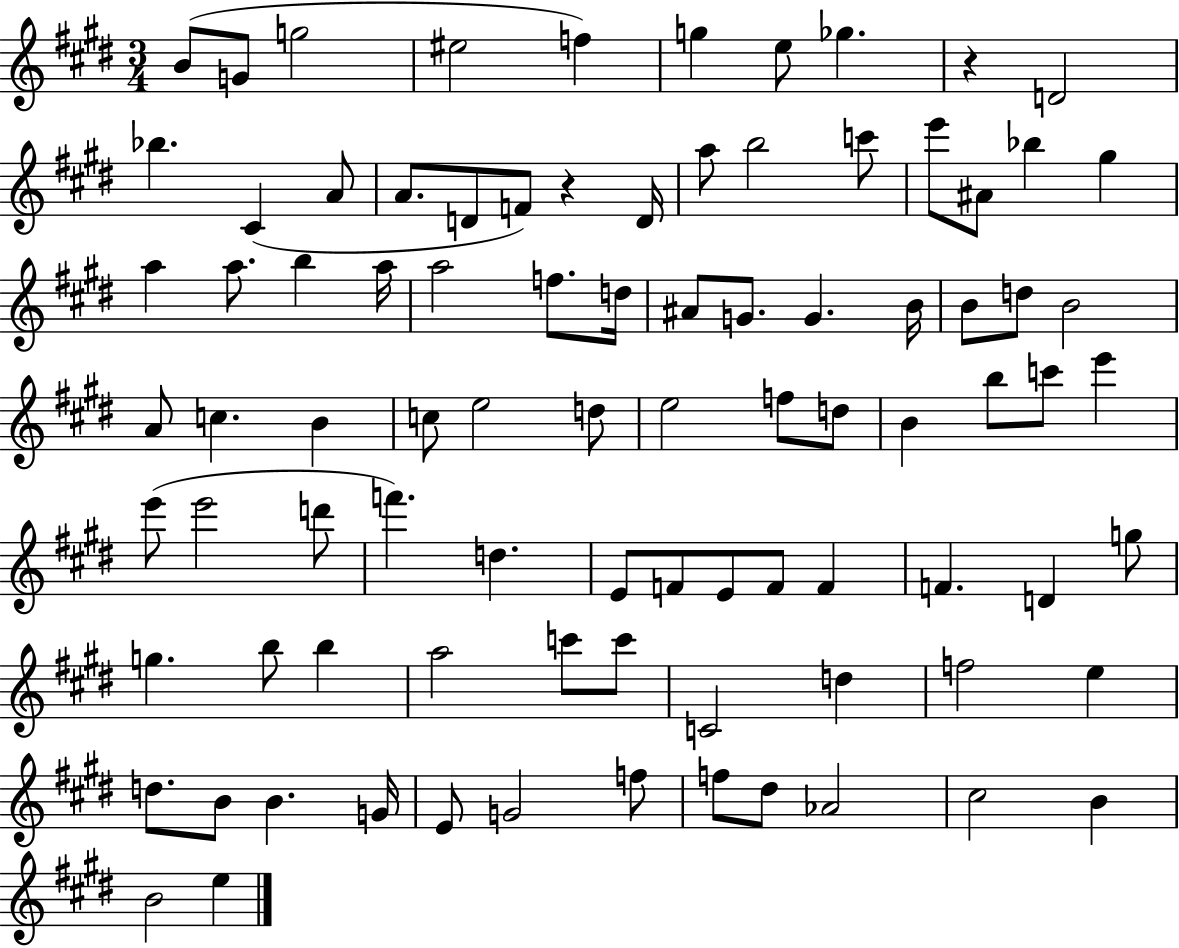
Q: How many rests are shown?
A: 2